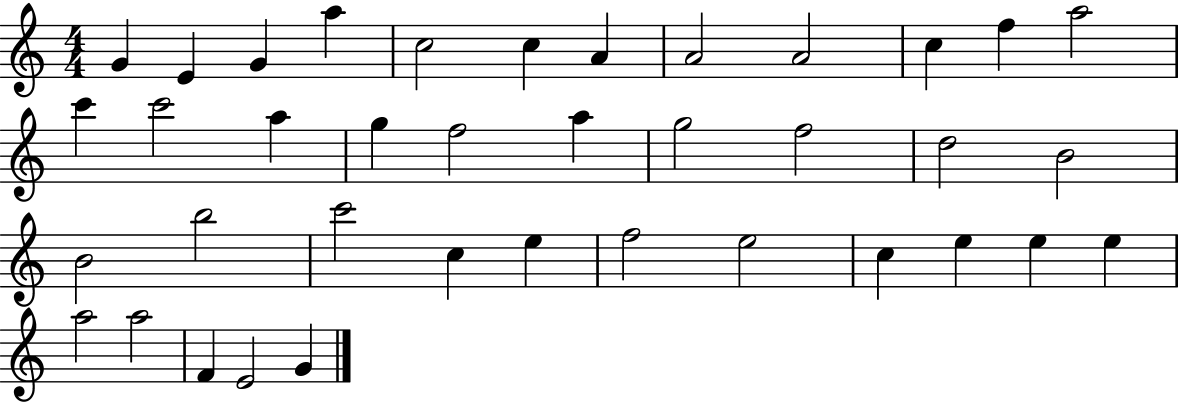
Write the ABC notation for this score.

X:1
T:
M:4/4
L:1/8
K:C
G2 E2 G2 a2 | c4 c2 A2 | A4 A4 | c2 f2 a4 |
c'2 c'4 a2 | g2 f4 a2 | g4 f4 | d4 B4 |
B4 b4 | c'4 c2 e2 | f4 e4 | c2 e2 e2 e2 |
a4 a4 | F2 E4 G2 |]